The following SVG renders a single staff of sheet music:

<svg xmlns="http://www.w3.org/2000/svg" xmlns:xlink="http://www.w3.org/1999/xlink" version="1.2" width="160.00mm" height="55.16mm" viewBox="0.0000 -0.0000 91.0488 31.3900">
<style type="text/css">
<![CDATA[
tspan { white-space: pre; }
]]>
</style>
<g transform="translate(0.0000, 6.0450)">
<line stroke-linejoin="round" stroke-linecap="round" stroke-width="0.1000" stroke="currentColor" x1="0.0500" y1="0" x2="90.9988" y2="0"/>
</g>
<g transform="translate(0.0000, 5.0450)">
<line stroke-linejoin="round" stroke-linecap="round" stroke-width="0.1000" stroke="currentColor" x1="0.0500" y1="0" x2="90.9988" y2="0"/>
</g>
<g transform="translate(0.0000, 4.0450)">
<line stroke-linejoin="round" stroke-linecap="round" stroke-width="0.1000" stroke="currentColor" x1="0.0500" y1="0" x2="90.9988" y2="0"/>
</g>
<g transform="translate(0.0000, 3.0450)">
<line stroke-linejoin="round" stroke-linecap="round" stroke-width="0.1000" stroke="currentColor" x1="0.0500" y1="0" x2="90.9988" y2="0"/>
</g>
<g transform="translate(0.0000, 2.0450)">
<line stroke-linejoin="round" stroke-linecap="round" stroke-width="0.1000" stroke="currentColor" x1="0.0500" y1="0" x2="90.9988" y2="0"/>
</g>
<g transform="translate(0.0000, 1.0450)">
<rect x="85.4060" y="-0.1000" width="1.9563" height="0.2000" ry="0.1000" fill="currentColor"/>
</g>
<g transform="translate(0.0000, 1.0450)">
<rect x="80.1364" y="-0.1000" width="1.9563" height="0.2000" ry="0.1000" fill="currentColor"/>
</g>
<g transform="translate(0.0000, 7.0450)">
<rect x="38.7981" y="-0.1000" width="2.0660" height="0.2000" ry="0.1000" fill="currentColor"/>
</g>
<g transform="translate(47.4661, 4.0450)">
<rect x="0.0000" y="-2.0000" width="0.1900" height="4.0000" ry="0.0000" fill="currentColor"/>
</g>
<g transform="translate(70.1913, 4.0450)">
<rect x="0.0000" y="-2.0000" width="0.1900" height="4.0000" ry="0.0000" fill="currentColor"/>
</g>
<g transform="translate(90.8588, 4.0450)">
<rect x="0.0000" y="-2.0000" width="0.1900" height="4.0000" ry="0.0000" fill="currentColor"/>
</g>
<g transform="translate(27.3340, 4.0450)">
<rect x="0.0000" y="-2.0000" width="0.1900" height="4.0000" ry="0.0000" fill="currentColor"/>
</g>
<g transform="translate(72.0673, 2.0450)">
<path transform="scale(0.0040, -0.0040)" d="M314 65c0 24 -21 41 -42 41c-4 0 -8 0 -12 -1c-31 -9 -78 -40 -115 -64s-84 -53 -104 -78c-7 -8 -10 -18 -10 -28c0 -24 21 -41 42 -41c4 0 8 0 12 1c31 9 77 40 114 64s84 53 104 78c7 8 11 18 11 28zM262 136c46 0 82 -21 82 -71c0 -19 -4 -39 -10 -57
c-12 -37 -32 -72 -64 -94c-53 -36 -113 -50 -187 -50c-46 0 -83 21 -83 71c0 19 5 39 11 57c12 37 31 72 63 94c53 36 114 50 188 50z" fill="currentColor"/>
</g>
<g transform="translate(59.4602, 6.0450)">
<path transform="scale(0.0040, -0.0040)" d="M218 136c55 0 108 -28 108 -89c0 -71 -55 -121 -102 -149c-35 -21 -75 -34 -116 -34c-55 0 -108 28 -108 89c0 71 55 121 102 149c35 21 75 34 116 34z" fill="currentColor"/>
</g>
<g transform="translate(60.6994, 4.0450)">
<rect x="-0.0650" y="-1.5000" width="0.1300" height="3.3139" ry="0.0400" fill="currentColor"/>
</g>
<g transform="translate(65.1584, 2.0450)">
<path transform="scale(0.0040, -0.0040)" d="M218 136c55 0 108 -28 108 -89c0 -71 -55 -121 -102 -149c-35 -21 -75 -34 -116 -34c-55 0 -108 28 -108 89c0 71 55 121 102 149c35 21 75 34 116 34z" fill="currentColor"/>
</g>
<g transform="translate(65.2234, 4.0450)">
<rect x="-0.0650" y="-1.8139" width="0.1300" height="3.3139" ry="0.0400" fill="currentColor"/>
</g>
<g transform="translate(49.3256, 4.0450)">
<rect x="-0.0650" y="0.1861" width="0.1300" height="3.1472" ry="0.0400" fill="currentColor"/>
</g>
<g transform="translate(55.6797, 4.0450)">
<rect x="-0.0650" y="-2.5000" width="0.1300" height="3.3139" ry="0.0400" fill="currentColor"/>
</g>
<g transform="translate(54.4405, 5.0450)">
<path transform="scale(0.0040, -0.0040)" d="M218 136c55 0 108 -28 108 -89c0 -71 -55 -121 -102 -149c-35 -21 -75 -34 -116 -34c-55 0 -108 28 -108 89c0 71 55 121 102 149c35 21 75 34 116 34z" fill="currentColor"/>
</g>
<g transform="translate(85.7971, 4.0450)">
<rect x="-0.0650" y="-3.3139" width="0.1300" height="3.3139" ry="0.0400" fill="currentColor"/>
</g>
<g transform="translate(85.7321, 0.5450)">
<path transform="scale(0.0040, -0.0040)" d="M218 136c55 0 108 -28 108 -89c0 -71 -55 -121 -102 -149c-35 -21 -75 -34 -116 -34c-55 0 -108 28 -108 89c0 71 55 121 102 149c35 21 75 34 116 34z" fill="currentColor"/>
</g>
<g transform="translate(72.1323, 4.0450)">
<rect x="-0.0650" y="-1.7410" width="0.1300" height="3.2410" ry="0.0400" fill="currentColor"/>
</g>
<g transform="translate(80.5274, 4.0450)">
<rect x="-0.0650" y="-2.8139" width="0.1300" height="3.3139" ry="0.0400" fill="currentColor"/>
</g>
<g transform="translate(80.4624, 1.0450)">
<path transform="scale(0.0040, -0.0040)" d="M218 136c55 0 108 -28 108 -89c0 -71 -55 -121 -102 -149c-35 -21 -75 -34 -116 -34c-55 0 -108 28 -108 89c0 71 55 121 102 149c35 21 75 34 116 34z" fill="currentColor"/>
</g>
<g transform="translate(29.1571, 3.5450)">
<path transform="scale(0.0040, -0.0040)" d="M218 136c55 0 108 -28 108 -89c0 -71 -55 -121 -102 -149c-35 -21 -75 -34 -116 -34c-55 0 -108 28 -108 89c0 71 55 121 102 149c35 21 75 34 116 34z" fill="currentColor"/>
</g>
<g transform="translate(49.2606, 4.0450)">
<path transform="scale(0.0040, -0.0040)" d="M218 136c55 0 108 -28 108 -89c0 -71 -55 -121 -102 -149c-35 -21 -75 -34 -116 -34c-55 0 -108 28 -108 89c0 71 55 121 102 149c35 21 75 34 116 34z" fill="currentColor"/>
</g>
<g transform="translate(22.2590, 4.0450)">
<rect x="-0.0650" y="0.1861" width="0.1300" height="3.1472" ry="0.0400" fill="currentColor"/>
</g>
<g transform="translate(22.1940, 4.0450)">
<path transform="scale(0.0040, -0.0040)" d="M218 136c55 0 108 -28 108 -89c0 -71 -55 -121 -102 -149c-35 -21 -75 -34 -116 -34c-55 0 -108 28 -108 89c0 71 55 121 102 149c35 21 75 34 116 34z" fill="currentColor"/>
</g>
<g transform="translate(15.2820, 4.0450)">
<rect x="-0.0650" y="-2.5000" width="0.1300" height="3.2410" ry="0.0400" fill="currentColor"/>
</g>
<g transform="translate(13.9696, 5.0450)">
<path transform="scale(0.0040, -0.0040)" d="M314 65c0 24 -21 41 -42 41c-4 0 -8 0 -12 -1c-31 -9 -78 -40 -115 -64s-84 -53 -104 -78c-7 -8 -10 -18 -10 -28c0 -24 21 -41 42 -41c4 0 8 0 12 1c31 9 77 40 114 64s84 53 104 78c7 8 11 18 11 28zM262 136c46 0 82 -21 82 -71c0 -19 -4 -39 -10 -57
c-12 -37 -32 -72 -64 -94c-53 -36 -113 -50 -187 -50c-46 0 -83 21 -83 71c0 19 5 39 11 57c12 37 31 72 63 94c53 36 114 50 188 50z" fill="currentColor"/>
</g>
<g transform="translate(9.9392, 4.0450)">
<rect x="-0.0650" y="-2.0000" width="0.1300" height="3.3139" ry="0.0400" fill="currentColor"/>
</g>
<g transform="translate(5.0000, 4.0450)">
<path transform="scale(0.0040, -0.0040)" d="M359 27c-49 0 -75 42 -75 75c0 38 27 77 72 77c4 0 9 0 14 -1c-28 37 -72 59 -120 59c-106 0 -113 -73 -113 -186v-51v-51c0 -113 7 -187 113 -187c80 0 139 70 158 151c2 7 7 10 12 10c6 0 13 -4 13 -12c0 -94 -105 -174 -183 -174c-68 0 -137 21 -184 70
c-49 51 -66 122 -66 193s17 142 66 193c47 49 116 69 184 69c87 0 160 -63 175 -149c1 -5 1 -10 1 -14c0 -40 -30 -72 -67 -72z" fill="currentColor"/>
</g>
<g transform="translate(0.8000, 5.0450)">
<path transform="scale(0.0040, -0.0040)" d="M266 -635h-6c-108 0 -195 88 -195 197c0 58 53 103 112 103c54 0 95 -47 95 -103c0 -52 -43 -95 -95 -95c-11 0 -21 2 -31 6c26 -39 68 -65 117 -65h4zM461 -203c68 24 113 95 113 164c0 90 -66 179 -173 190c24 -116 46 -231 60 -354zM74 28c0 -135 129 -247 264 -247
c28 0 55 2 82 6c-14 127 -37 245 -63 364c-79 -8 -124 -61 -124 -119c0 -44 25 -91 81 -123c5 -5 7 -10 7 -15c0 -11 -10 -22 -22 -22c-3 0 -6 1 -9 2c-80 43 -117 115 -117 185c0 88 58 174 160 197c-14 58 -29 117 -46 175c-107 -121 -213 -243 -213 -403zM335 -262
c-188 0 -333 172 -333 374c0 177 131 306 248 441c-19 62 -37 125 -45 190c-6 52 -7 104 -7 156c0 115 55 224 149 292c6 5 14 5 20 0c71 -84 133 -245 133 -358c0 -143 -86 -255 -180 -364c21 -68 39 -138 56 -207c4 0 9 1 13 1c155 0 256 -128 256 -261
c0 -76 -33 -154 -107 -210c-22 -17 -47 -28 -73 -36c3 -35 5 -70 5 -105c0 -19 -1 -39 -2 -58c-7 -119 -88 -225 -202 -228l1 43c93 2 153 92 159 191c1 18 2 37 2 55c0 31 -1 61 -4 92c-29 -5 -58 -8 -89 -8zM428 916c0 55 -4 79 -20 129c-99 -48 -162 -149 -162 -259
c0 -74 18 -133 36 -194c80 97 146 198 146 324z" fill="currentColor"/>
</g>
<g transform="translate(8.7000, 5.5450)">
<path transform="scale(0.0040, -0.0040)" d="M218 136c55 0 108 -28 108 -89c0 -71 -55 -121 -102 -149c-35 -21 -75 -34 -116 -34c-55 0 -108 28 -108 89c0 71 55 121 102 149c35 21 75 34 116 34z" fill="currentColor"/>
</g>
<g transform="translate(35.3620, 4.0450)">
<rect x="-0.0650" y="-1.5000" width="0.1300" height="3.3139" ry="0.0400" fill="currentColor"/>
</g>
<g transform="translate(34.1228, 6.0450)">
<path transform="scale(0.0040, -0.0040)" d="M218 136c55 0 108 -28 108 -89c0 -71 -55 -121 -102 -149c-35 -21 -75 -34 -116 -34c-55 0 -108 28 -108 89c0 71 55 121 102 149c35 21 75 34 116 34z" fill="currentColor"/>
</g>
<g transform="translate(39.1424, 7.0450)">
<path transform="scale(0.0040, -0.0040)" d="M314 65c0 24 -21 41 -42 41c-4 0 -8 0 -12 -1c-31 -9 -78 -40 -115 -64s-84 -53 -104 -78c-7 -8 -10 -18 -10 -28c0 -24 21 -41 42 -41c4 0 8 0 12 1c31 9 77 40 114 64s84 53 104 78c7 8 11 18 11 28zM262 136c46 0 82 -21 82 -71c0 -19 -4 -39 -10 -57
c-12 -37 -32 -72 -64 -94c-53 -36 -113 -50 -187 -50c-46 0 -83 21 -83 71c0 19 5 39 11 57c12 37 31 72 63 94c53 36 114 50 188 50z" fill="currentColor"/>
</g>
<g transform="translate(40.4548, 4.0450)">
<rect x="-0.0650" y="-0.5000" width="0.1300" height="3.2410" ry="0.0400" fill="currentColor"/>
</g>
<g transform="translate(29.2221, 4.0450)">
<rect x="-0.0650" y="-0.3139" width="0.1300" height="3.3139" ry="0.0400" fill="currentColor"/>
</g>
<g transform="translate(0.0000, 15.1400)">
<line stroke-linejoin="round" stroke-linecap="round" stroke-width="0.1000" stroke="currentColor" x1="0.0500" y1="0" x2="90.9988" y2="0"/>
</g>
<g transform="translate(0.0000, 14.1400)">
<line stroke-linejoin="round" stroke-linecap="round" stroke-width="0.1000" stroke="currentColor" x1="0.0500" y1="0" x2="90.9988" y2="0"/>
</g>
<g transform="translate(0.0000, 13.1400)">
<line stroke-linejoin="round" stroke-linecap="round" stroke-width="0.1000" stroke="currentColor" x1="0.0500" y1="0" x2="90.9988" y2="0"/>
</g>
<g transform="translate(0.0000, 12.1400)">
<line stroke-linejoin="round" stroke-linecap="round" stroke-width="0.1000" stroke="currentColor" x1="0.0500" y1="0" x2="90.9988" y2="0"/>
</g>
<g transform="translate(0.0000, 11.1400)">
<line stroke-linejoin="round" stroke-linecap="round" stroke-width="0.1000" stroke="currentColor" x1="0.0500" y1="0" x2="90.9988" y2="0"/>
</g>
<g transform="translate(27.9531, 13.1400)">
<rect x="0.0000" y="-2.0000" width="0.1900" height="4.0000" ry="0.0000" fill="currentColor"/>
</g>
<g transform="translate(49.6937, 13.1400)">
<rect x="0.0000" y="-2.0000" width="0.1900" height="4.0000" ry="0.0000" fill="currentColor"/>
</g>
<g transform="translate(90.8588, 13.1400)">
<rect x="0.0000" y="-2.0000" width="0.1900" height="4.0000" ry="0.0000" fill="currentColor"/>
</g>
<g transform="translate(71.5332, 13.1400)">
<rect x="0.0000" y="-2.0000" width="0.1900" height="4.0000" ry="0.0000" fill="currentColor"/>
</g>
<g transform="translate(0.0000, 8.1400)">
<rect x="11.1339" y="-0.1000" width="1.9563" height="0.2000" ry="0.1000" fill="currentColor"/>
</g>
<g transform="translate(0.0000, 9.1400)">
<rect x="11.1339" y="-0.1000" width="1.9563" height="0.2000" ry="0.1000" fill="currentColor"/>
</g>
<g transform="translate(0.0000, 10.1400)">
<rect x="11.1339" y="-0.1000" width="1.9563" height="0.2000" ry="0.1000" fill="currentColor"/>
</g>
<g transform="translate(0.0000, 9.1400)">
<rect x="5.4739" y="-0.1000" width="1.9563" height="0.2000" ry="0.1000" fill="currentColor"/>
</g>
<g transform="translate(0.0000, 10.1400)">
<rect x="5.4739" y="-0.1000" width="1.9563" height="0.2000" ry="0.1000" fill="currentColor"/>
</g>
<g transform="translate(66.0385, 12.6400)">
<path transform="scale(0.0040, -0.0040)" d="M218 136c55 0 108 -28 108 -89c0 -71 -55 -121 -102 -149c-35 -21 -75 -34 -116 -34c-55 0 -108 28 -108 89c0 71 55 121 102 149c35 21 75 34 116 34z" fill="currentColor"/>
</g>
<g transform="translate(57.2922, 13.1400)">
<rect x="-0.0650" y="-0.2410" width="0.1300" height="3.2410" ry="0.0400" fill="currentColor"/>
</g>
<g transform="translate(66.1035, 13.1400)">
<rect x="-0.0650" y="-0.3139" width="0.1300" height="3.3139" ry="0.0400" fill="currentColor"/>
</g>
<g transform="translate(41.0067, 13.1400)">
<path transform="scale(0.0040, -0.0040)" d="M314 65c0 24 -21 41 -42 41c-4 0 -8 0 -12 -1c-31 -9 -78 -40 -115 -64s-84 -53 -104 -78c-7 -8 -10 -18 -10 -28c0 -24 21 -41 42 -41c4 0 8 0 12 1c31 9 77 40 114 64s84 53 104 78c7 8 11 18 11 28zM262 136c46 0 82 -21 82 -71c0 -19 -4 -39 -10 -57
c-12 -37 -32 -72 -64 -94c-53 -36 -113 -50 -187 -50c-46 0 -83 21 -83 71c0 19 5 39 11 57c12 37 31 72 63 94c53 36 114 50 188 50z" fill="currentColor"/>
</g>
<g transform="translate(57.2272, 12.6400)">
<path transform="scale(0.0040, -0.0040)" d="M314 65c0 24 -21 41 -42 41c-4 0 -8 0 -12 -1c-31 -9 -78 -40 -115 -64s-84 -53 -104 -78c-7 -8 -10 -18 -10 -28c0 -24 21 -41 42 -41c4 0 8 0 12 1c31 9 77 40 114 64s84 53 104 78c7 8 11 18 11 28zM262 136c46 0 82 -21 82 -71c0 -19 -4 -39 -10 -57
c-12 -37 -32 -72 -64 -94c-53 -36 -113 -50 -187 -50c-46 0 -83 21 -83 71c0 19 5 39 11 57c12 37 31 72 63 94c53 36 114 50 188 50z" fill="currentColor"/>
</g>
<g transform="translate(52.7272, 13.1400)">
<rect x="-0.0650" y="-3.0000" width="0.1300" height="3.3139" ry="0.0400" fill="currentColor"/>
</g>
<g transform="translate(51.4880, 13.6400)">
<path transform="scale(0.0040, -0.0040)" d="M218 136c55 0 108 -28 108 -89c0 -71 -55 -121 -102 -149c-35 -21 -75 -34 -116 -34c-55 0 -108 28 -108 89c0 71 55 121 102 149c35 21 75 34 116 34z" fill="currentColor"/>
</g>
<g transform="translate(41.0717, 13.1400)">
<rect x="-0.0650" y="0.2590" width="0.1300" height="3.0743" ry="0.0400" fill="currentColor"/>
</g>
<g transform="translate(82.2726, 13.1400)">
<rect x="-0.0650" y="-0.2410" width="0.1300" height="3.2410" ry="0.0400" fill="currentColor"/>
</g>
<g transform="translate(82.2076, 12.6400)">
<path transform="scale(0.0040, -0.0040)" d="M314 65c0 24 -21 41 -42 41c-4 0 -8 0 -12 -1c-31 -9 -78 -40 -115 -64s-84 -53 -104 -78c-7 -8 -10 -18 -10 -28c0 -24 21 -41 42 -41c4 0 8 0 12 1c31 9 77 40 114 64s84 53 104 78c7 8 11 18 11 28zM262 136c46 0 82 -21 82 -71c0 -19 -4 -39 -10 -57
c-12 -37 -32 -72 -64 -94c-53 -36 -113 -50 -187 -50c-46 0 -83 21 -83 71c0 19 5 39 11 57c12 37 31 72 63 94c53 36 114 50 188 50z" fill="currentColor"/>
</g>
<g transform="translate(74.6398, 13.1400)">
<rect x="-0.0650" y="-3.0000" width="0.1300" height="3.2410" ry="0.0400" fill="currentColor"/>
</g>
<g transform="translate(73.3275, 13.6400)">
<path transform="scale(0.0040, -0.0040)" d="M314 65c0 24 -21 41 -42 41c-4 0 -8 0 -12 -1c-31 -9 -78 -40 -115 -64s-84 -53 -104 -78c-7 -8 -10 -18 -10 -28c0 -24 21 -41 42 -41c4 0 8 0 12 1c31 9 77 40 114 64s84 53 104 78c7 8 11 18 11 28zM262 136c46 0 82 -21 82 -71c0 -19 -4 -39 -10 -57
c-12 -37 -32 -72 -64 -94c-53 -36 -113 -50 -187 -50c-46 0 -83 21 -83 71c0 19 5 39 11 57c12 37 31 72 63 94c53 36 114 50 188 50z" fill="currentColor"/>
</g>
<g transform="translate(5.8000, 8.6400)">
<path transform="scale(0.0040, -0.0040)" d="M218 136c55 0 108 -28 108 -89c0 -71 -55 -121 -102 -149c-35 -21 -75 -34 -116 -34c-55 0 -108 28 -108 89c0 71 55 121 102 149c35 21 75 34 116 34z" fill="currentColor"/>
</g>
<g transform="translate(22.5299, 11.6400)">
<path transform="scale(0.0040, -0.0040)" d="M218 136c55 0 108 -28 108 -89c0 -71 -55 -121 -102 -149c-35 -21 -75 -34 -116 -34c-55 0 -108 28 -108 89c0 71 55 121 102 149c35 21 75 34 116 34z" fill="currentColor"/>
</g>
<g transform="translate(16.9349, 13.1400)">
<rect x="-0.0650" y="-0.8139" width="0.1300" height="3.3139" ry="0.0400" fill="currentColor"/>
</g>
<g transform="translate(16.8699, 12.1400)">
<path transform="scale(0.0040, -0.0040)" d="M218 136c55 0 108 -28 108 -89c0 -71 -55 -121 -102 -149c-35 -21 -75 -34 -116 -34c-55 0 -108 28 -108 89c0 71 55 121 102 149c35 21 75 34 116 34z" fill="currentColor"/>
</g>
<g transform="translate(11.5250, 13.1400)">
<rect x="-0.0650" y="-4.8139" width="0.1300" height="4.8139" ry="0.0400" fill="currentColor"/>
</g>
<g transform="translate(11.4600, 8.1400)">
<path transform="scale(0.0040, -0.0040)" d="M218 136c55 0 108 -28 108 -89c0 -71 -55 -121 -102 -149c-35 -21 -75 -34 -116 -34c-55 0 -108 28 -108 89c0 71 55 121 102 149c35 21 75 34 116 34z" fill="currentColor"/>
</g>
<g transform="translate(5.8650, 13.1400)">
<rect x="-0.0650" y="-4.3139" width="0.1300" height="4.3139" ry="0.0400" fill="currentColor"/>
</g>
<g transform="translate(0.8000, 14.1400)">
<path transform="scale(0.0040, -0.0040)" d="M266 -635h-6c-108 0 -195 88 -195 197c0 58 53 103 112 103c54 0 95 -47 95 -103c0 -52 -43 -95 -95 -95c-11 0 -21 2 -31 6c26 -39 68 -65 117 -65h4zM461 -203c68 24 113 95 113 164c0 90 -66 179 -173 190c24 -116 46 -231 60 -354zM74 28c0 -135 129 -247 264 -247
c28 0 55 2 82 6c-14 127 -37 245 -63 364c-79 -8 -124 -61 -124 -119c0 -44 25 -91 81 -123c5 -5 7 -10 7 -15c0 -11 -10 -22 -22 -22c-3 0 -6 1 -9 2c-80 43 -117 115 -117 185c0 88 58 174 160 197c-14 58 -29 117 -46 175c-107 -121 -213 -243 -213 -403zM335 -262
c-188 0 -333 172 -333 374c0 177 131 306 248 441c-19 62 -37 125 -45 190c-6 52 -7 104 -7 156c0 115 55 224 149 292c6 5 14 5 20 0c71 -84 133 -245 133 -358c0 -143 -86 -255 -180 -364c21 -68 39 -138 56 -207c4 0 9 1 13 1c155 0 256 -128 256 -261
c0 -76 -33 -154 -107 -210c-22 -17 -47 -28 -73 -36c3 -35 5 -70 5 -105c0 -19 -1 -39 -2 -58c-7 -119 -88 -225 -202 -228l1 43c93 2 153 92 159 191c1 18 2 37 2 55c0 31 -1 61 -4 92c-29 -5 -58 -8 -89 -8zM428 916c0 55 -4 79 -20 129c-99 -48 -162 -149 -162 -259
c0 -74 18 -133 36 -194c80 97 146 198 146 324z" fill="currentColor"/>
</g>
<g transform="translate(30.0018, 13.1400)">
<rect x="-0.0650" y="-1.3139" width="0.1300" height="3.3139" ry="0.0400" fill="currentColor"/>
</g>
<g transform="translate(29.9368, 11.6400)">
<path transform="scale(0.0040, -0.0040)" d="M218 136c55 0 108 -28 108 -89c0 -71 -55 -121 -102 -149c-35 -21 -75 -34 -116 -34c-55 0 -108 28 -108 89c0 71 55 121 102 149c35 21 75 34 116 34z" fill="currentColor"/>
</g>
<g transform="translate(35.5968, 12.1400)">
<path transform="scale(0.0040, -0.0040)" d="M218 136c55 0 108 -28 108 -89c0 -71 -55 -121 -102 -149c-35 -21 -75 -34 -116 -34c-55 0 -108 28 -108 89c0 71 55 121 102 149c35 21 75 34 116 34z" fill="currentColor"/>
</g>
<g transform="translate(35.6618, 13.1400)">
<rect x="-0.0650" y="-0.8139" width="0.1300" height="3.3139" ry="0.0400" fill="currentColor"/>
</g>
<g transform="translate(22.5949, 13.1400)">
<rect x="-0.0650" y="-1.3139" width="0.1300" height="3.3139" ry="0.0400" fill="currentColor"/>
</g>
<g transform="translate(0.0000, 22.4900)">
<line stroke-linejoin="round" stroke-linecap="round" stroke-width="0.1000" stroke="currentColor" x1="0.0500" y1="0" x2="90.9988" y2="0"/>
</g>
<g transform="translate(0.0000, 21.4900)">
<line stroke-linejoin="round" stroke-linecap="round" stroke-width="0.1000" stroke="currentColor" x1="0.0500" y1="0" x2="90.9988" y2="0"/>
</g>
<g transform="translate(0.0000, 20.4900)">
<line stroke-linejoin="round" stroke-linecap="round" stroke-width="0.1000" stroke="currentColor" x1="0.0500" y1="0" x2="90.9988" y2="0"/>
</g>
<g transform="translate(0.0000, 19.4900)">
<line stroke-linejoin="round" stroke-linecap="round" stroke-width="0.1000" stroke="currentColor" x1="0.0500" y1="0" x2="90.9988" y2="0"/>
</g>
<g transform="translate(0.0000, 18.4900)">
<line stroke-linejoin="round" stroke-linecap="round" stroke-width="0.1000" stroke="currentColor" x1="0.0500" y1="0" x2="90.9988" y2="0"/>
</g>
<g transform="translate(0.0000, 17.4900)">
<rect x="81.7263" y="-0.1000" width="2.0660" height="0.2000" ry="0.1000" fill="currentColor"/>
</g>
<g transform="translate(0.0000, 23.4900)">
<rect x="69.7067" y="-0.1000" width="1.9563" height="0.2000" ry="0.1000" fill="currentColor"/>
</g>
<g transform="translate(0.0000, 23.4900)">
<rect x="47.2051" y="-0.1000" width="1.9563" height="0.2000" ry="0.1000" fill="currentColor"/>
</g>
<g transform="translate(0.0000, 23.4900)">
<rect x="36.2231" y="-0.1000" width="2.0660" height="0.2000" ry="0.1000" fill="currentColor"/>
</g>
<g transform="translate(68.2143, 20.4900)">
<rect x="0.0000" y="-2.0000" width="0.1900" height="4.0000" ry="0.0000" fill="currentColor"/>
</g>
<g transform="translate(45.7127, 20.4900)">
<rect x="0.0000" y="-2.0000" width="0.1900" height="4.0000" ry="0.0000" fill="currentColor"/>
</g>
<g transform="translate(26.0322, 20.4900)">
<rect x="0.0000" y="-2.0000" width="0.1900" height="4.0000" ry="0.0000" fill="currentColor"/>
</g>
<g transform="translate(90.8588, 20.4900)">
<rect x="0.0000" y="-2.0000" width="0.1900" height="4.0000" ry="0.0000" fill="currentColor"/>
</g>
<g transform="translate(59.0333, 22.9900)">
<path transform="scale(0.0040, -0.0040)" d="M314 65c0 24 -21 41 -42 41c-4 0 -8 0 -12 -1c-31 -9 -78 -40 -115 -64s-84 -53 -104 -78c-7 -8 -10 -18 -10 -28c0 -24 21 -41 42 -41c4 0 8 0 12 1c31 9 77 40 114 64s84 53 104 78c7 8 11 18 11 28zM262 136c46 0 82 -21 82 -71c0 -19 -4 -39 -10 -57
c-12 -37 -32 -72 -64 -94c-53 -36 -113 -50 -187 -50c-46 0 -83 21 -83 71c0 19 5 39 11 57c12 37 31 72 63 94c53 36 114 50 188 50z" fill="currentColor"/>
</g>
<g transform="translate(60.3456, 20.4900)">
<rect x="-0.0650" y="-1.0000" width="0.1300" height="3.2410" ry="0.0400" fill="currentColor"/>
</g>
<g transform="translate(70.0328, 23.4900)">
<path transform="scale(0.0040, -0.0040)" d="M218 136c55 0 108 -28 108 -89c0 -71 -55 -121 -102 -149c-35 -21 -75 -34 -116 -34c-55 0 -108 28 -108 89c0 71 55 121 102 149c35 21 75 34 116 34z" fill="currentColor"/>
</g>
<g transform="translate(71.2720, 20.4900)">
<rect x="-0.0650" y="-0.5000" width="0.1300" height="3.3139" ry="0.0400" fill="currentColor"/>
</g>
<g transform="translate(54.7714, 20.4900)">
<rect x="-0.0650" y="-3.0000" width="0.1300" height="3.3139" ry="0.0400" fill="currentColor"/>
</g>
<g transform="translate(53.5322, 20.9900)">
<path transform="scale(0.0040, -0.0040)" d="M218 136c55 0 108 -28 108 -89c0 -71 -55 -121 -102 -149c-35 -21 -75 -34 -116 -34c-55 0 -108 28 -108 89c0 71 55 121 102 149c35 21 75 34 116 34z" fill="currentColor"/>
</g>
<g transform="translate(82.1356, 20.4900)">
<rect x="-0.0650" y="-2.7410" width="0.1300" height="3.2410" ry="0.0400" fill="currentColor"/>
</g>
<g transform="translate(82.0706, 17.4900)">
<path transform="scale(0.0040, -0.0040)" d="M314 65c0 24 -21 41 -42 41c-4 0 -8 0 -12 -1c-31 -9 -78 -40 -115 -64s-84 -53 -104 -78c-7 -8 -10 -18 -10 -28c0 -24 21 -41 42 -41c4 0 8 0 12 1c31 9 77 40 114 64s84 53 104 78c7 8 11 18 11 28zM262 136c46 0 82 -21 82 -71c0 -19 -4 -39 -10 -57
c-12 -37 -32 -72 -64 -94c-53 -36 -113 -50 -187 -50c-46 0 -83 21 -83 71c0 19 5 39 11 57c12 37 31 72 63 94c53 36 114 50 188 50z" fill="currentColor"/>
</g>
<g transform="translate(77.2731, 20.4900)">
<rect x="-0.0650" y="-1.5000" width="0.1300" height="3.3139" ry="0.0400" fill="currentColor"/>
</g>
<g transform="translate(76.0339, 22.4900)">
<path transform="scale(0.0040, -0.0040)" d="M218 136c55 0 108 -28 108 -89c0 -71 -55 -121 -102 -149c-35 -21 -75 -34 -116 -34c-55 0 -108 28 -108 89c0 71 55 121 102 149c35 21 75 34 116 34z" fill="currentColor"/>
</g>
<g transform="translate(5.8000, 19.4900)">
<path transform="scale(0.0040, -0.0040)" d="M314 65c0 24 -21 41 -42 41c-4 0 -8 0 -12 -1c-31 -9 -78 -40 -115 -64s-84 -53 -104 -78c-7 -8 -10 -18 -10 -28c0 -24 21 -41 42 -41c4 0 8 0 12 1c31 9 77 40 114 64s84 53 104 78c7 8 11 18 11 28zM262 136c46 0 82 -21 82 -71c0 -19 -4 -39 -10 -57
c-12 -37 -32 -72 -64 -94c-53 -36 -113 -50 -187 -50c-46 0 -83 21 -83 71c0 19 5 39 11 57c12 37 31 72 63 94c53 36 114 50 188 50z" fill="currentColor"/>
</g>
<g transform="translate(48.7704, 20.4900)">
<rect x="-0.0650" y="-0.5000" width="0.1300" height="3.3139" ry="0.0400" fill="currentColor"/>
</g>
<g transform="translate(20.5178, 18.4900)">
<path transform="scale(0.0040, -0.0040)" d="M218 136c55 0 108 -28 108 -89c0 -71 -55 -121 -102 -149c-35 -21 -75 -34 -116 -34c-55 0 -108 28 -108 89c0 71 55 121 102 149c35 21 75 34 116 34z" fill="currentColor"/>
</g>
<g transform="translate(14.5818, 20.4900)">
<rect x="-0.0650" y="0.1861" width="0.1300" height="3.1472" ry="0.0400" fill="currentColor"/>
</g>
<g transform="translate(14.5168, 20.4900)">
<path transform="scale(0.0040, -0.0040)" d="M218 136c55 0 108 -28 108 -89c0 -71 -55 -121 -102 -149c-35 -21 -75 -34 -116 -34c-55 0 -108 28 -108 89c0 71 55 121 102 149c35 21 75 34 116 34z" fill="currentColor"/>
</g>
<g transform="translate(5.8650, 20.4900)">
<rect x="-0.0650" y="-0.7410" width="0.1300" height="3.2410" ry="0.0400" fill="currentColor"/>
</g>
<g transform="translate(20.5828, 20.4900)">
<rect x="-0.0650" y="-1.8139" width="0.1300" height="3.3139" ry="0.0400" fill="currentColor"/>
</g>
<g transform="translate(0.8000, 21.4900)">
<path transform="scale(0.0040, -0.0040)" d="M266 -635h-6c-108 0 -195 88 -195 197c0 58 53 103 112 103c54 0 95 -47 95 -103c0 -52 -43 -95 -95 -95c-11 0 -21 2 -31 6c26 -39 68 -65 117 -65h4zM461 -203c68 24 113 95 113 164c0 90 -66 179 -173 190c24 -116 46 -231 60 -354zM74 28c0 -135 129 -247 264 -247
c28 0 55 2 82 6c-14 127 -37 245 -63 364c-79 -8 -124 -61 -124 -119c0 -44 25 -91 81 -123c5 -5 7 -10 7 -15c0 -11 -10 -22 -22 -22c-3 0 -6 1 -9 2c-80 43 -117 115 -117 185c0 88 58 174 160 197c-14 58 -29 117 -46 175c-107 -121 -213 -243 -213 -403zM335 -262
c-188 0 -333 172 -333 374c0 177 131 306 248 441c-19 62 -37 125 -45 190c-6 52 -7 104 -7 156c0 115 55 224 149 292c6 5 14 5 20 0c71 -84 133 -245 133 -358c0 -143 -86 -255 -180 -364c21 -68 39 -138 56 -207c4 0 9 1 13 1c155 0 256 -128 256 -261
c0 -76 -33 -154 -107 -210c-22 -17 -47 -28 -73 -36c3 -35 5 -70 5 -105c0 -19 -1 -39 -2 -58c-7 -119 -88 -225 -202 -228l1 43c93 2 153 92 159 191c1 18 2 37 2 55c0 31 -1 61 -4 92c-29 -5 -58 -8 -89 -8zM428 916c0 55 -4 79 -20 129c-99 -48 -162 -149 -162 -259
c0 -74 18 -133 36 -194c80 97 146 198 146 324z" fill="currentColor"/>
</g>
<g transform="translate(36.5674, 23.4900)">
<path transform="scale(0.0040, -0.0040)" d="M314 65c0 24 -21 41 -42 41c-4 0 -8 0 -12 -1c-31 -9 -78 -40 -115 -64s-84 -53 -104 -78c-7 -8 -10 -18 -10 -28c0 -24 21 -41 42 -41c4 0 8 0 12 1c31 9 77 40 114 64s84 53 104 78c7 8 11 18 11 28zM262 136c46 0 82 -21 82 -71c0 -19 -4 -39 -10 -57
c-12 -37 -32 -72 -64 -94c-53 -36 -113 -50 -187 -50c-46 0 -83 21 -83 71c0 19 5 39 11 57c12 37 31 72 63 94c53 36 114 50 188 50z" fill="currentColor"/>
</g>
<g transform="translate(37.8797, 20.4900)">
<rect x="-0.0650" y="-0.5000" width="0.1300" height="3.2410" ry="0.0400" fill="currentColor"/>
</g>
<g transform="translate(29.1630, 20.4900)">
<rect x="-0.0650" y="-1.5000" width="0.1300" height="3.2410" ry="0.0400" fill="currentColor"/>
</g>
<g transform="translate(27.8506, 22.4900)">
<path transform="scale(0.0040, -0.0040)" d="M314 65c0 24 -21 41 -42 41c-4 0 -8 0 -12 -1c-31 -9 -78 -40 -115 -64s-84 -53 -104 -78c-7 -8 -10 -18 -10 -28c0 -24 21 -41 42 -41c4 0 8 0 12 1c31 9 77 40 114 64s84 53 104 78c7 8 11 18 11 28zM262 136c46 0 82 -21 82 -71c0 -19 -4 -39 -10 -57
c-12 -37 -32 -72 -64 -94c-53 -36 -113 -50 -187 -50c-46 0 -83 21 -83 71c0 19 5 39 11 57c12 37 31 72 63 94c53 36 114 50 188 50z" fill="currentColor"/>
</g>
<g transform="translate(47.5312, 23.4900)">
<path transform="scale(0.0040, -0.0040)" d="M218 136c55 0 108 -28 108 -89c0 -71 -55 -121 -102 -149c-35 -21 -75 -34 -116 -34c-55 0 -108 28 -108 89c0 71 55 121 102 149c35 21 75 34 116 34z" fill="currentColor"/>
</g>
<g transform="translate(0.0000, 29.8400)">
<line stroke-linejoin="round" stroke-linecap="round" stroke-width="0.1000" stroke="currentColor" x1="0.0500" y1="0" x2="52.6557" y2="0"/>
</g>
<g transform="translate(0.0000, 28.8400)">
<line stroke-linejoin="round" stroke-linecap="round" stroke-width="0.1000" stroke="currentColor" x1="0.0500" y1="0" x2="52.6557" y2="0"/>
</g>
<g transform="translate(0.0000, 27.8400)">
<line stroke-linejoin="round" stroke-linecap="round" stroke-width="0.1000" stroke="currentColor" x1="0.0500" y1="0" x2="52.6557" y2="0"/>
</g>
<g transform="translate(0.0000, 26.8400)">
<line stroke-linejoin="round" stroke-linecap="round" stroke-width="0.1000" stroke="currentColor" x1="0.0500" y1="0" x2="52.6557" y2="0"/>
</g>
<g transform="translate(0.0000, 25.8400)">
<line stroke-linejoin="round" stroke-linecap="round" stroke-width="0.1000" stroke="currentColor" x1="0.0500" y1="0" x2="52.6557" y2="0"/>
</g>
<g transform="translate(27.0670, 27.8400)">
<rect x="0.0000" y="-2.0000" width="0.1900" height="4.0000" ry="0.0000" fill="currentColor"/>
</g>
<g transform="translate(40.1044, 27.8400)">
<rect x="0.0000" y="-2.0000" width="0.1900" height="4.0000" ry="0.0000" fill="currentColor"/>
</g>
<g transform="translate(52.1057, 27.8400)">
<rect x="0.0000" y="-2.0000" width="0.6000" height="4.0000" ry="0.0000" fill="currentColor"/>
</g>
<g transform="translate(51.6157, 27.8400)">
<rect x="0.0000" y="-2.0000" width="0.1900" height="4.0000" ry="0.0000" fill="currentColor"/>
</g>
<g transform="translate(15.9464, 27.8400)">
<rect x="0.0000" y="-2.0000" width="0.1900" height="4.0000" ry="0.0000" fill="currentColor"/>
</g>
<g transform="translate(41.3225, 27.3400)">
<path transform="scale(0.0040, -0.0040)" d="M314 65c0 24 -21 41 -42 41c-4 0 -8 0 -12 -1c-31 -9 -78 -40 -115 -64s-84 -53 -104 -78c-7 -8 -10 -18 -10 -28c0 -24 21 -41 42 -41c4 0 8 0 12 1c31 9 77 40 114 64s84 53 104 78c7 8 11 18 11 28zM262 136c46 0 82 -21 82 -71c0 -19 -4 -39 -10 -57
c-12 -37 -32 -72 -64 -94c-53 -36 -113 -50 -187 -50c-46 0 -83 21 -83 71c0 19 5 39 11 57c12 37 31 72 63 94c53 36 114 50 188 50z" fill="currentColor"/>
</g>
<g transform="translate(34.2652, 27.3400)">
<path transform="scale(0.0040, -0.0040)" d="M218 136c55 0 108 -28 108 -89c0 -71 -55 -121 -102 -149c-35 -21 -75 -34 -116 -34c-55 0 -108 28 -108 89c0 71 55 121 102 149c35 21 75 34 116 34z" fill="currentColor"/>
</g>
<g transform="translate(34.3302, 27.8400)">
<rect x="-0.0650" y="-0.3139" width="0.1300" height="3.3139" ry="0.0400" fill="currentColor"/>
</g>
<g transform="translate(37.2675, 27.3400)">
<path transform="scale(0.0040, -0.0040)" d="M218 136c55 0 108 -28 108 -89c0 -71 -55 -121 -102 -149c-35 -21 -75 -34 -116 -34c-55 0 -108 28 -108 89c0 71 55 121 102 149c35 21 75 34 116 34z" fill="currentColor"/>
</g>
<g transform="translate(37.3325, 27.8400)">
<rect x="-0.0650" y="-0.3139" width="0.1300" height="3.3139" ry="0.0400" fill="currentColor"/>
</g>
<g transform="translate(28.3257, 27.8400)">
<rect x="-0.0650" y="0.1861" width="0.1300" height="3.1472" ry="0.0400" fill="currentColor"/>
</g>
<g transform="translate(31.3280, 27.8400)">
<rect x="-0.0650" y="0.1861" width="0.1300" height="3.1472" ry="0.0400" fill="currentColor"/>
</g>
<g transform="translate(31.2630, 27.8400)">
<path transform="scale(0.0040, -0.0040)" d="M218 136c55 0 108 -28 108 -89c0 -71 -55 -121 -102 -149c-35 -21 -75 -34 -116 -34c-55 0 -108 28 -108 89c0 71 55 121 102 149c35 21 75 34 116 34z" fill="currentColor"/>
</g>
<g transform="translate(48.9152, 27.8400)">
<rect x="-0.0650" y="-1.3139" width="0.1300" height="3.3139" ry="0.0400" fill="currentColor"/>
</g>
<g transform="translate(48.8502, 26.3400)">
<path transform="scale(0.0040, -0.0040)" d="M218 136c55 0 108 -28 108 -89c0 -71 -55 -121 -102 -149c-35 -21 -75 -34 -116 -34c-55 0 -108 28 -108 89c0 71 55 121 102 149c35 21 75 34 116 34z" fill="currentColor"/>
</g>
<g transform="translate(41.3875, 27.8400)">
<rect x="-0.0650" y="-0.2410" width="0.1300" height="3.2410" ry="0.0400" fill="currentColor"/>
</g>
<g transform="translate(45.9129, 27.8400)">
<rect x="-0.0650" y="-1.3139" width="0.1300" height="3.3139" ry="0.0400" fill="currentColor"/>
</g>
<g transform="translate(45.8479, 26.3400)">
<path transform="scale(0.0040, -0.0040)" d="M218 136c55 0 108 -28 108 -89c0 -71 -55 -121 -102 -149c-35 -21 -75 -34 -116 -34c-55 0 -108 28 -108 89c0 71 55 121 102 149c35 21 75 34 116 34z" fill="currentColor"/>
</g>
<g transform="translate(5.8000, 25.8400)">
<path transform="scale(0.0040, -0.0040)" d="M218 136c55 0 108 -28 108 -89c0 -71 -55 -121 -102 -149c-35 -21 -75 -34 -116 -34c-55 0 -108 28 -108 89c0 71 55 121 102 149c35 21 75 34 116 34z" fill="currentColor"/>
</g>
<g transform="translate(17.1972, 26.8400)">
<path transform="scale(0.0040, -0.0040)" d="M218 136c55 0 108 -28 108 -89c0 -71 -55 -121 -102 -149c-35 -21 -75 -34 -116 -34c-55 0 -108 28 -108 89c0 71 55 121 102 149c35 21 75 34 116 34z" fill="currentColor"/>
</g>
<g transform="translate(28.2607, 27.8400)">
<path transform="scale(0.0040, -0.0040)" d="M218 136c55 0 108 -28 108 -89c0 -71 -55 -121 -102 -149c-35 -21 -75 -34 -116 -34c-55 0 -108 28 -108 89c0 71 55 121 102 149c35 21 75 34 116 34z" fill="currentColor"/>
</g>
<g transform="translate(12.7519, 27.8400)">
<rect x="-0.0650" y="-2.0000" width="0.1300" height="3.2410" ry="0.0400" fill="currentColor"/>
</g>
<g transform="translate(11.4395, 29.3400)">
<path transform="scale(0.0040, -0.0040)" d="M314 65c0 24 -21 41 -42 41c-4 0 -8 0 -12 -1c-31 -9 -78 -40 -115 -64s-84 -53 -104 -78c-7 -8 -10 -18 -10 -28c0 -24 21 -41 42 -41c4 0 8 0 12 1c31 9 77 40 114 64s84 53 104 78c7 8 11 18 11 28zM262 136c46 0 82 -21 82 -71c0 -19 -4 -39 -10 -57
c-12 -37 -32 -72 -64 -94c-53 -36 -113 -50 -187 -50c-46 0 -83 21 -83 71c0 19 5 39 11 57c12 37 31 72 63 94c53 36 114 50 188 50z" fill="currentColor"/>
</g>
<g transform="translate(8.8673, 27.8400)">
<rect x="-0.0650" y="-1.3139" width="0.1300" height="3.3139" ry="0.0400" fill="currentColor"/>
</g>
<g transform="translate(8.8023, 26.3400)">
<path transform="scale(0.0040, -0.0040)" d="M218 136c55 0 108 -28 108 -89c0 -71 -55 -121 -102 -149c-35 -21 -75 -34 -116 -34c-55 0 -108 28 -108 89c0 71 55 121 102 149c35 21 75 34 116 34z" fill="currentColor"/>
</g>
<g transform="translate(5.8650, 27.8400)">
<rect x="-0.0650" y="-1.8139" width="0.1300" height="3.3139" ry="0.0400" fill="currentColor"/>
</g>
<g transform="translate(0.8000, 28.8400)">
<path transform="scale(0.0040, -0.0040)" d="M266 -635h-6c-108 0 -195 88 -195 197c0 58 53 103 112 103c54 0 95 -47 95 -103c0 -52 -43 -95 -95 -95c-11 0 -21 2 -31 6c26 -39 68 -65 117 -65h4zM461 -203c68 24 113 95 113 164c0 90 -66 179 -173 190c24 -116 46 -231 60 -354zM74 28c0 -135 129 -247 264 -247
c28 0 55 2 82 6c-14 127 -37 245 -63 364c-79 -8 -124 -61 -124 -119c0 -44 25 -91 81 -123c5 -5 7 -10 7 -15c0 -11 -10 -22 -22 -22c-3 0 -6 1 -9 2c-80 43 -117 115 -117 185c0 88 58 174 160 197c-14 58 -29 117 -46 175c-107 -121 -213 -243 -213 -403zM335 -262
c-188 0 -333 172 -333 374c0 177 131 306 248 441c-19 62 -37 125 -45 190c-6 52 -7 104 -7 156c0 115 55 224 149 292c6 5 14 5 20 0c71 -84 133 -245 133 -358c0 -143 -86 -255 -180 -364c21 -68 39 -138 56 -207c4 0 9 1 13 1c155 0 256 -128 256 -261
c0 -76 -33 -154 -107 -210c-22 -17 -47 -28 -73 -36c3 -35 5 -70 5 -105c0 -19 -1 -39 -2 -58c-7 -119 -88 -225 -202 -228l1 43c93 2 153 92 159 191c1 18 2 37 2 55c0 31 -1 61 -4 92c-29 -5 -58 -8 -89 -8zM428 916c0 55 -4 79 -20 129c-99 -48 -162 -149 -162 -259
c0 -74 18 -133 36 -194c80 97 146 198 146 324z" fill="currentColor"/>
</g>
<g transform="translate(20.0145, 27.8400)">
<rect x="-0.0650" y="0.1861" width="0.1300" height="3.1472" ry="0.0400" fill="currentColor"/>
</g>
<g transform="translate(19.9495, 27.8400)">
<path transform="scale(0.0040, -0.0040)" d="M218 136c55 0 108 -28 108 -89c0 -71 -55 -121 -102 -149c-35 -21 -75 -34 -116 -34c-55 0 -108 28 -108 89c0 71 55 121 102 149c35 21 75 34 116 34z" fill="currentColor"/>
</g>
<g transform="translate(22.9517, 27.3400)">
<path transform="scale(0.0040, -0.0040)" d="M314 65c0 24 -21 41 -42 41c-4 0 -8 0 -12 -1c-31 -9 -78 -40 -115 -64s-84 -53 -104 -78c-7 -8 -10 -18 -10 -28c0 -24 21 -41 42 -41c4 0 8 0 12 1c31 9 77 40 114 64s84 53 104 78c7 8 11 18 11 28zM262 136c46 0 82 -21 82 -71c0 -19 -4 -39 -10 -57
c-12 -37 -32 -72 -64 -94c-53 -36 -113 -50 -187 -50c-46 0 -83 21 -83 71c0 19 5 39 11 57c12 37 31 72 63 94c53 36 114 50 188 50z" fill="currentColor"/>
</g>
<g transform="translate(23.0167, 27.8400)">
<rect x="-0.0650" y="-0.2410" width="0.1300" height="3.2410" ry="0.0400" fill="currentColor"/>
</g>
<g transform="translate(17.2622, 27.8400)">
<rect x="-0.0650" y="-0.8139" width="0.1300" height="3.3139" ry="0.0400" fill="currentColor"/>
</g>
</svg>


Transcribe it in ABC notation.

X:1
T:
M:C
L:1/8
K:C
F2 G4 B2 | c2 E2 C4 | B2 G2 E2 f2 | f4 a2 b2 |
d'2 e'2 d2 e2 | e2 d2 B4 | A2 c4 c2 | A4 c4 |
d4 B2 f2 | E4 C4 | C2 A2 D4 | C2 E2 a4 |
f2 e2 F4 | d2 B2 c4 | B2 B2 c2 c2 | c4 e2 e2 |]